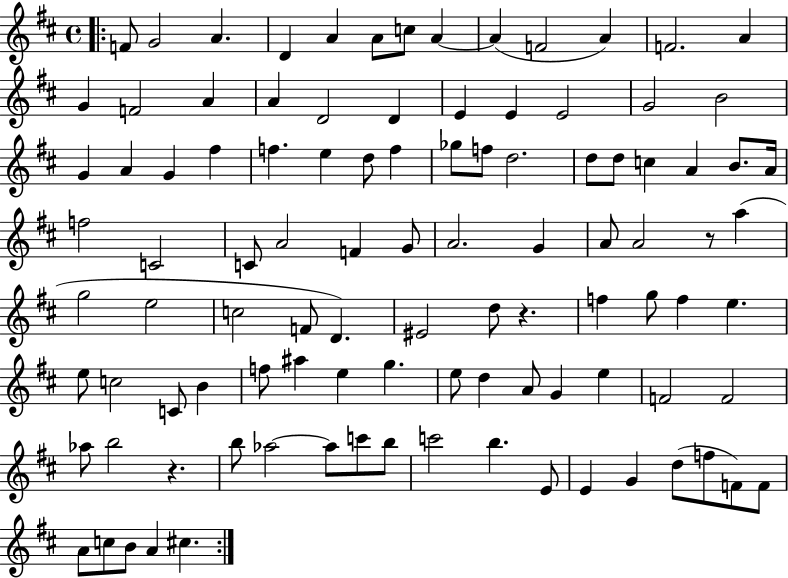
{
  \clef treble
  \time 4/4
  \defaultTimeSignature
  \key d \major
  \repeat volta 2 { \bar ".|:" f'8 g'2 a'4. | d'4 a'4 a'8 c''8 a'4~ | a'4( f'2 a'4) | f'2. a'4 | \break g'4 f'2 a'4 | a'4 d'2 d'4 | e'4 e'4 e'2 | g'2 b'2 | \break g'4 a'4 g'4 fis''4 | f''4. e''4 d''8 f''4 | ges''8 f''8 d''2. | d''8 d''8 c''4 a'4 b'8. a'16 | \break f''2 c'2 | c'8 a'2 f'4 g'8 | a'2. g'4 | a'8 a'2 r8 a''4( | \break g''2 e''2 | c''2 f'8 d'4.) | eis'2 d''8 r4. | f''4 g''8 f''4 e''4. | \break e''8 c''2 c'8 b'4 | f''8 ais''4 e''4 g''4. | e''8 d''4 a'8 g'4 e''4 | f'2 f'2 | \break aes''8 b''2 r4. | b''8 aes''2~ aes''8 c'''8 b''8 | c'''2 b''4. e'8 | e'4 g'4 d''8( f''8 f'8) f'8 | \break a'8 c''8 b'8 a'4 cis''4. | }
}